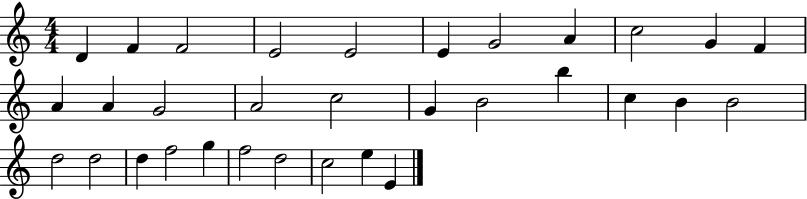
{
  \clef treble
  \numericTimeSignature
  \time 4/4
  \key c \major
  d'4 f'4 f'2 | e'2 e'2 | e'4 g'2 a'4 | c''2 g'4 f'4 | \break a'4 a'4 g'2 | a'2 c''2 | g'4 b'2 b''4 | c''4 b'4 b'2 | \break d''2 d''2 | d''4 f''2 g''4 | f''2 d''2 | c''2 e''4 e'4 | \break \bar "|."
}